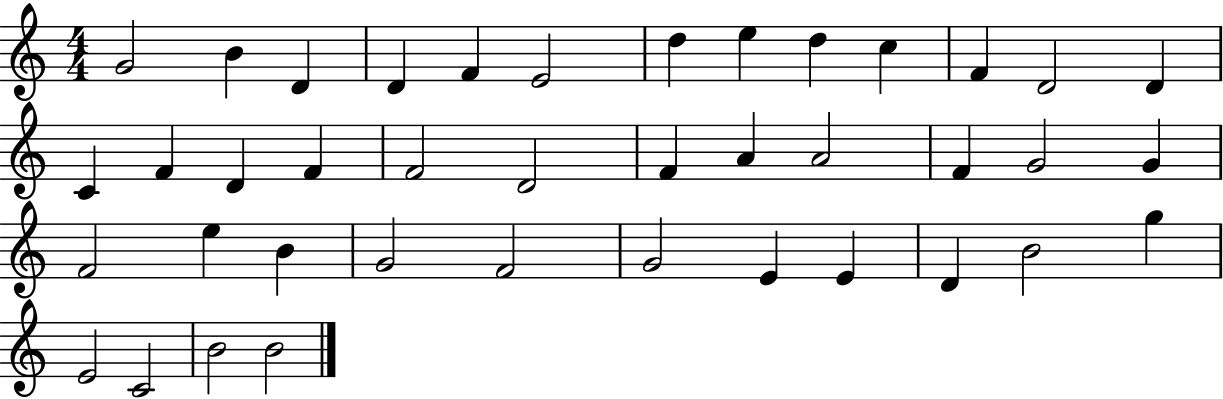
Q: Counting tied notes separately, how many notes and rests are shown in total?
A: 40